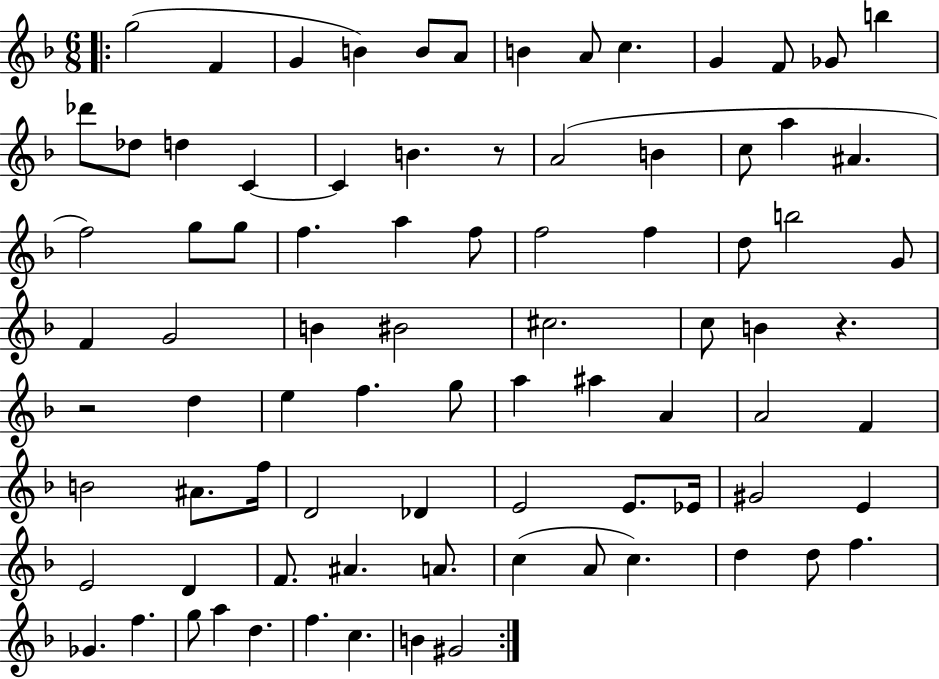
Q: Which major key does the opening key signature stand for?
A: F major